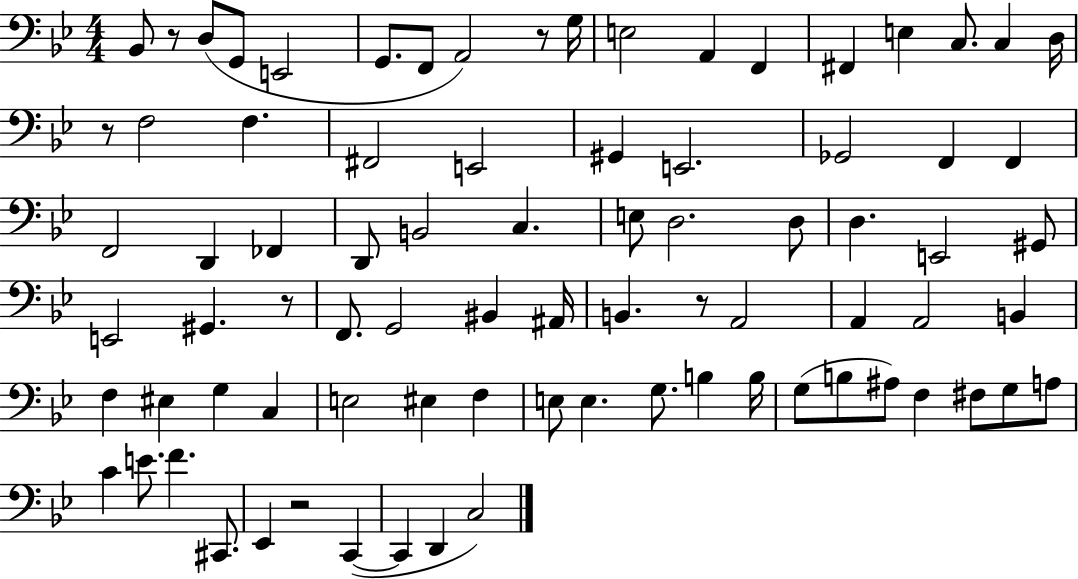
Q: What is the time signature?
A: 4/4